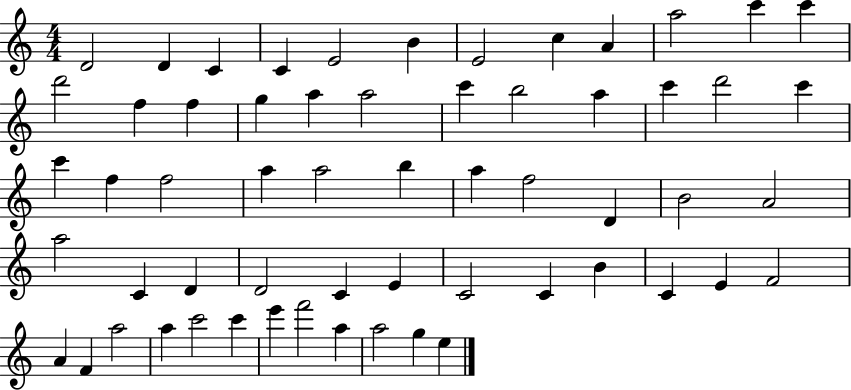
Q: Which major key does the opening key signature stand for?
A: C major